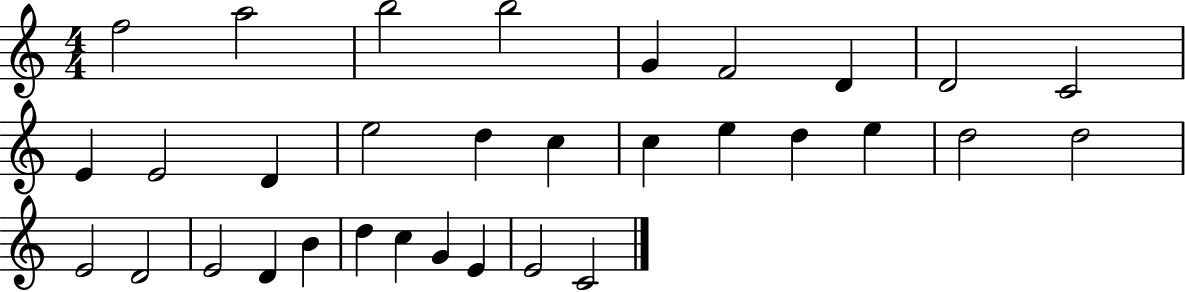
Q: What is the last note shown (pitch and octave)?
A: C4